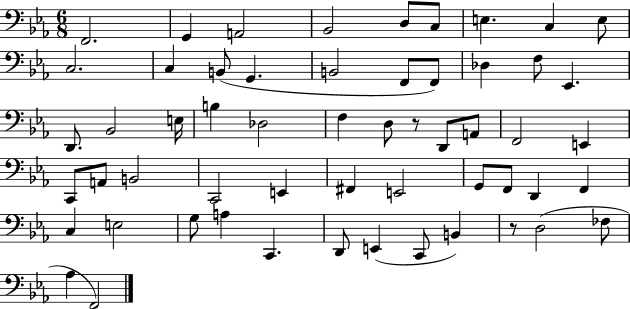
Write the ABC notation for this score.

X:1
T:
M:6/8
L:1/8
K:Eb clef=bass
F,,6 | G,,2 =A,,4 | B,,4 D, C, | =E,3 C,2 =E, |
C,6 | C,2 (=B,, G,,3 | =B,,4 F,, F,,) | _D,2 F, E,,3 |
D,,3/2 B,,4 =E,/2 | =B,2 _D,4 | F,2 D, z D,, =A,, | F,,4 =E,,2 |
C,, =A,, =B,,4 | C,,4 =E,,2 | ^F,,2 =E,,4 | G,, F,, D,,2 F,,2 |
C,2 =E,4 | G, =A,2 C,,3 | D,, (=E,,2 C,, =B,,2) | z (D,4 _F, |
A,2 F,,4) |]